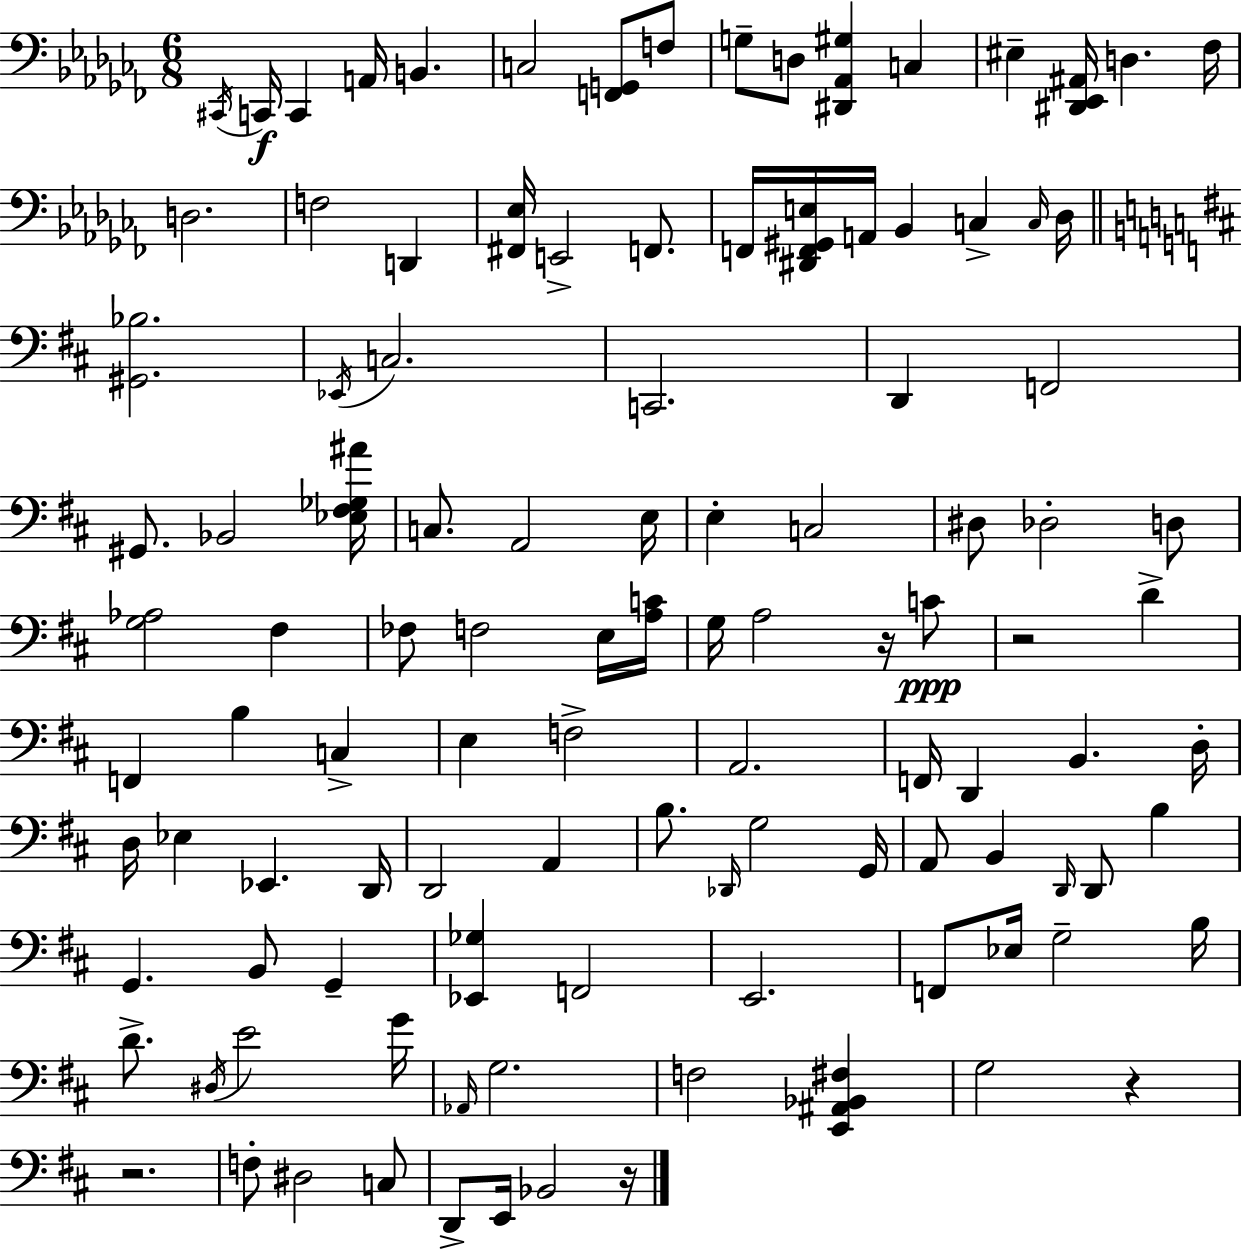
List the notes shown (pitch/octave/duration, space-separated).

{C#2/s} C2/s C2/q A2/s B2/q. C3/h [F2,G2]/e F3/e G3/e D3/e [D#2,Ab2,G#3]/q C3/q E#3/q [D#2,Eb2,A#2]/s D3/q. Fb3/s D3/h. F3/h D2/q [F#2,Eb3]/s E2/h F2/e. F2/s [D#2,F2,G#2,E3]/s A2/s Bb2/q C3/q {C3/s} Db3/s [G#2,Bb3]/h. {Eb2/s} C3/h. C2/h. D2/q F2/h G#2/e. Bb2/h [Eb3,F#3,Gb3,A#4]/s C3/e. A2/h E3/s E3/q C3/h D#3/e Db3/h D3/e [G3,Ab3]/h F#3/q Fb3/e F3/h E3/s [A3,C4]/s G3/s A3/h R/s C4/e R/h D4/q F2/q B3/q C3/q E3/q F3/h A2/h. F2/s D2/q B2/q. D3/s D3/s Eb3/q Eb2/q. D2/s D2/h A2/q B3/e. {Db2/s} G3/h G2/s A2/e B2/q {D2/s} D2/e B3/q G2/q. B2/e G2/q [Eb2,Gb3]/q F2/h E2/h. F2/e Eb3/s G3/h B3/s D4/e. {D#3/s} E4/h G4/s {Ab2/s} G3/h. F3/h [E2,A#2,Bb2,F#3]/q G3/h R/q R/h. F3/e D#3/h C3/e D2/e E2/s Bb2/h R/s